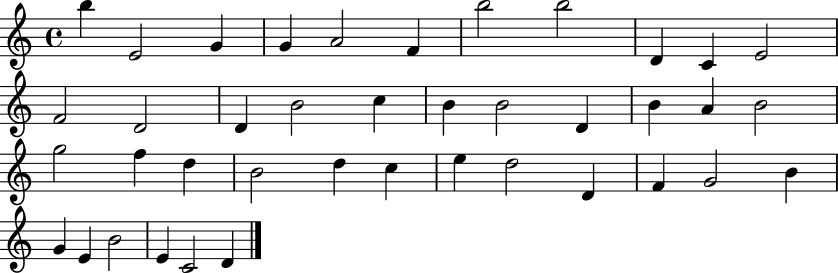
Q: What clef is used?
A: treble